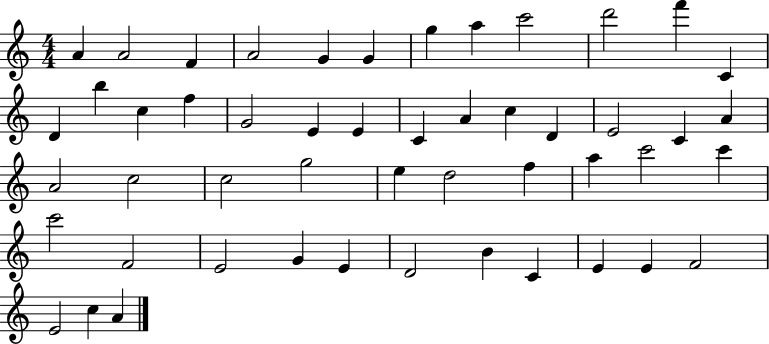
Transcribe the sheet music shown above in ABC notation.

X:1
T:
M:4/4
L:1/8
K:C
A2 A4 F2 | A4 G2 G2 | g2 a2 c'4 | d'4 f'2 C2 |
D2 b2 c2 f2 | G4 E2 E2 | C2 A2 c2 D2 | E4 C2 A2 |
A4 c4 | c4 g4 | e2 d4 f2 | a2 c'4 c'2 |
c'4 F4 | E4 G2 E2 | D4 B2 C2 | E2 E2 F4 |
E4 c2 A2 |]